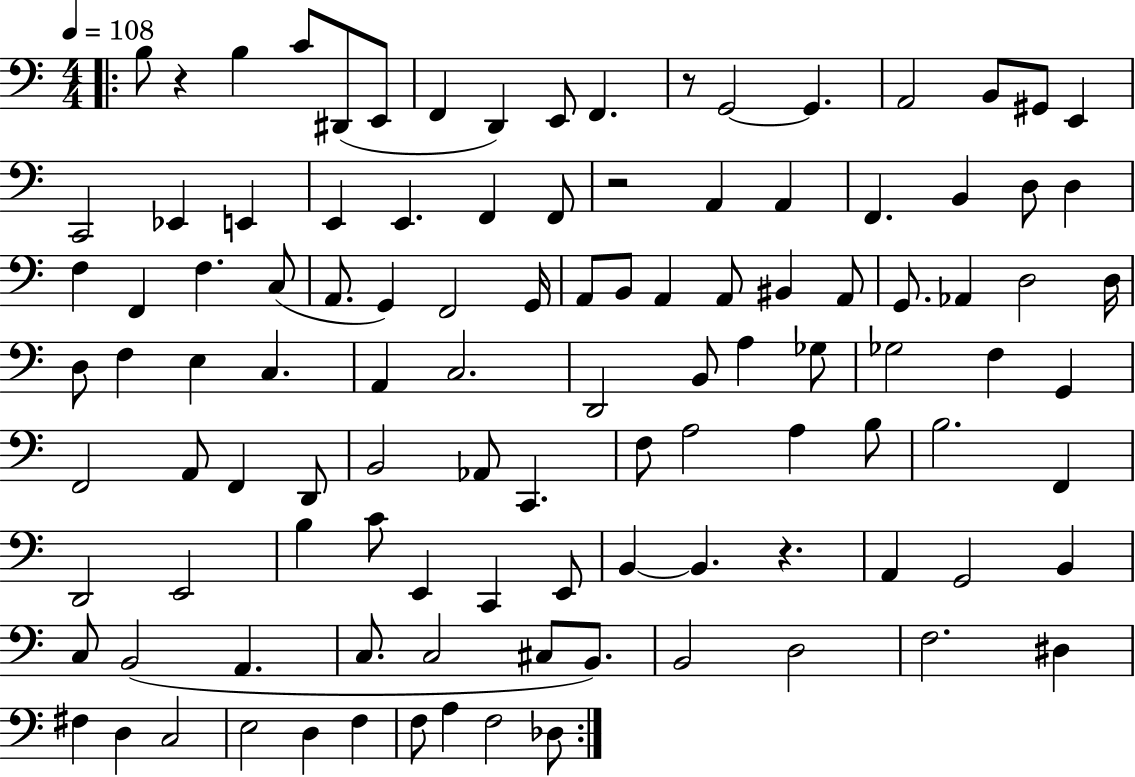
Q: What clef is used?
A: bass